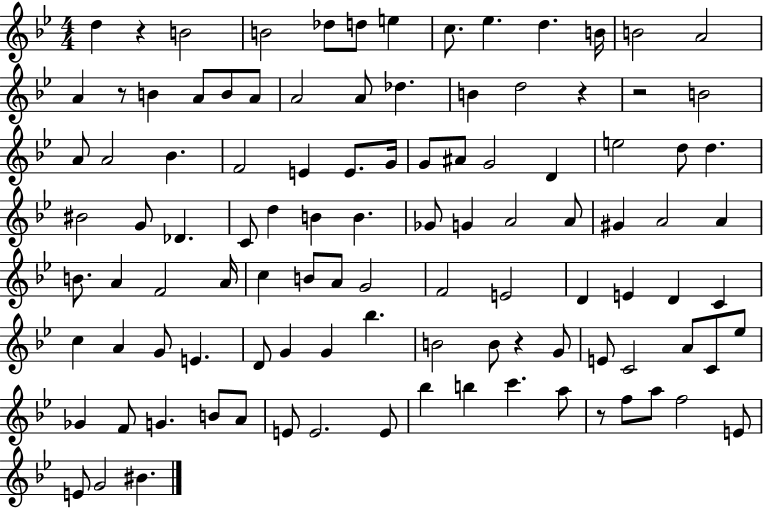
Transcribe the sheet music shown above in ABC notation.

X:1
T:
M:4/4
L:1/8
K:Bb
d2 z2 =B4 | =B4 _d =d =e2 | c3/2 e3 d3 =B/2 | =B4 A4 |
A2 z =B2 A =B A | A4 A _d3 | =B2 d4 z2 | z4 =B4 |
A A4 B3 | F4 =E2 =E3/2 G/2 | G ^A G4 D2 | =e4 d d3 |
^B4 G _D3 | C d2 =B2 =B3 | _G =G2 A4 A | ^G2 A4 A2 |
=B3/2 A2 F4 A/2 | c2 =B A G4 | F4 =E4 | D2 =E2 D2 C2 |
c2 A2 G =E3 | D G2 G2 b3 | =B4 =B z2 G | =E C4 A C _e |
_G2 F =G3 =B A | =E =E6 =E | b2 =b2 c'3 a | z f a f4 =E |
=E G4 ^B3 |]